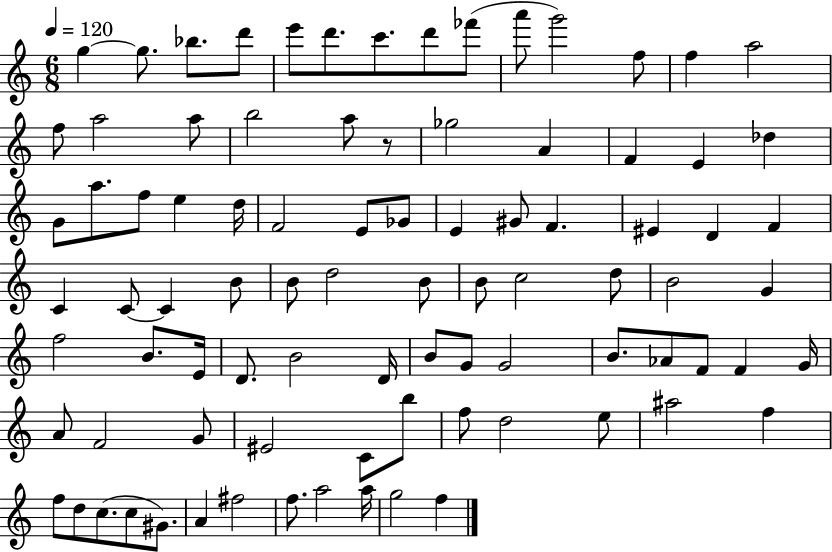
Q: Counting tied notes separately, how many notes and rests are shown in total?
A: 88